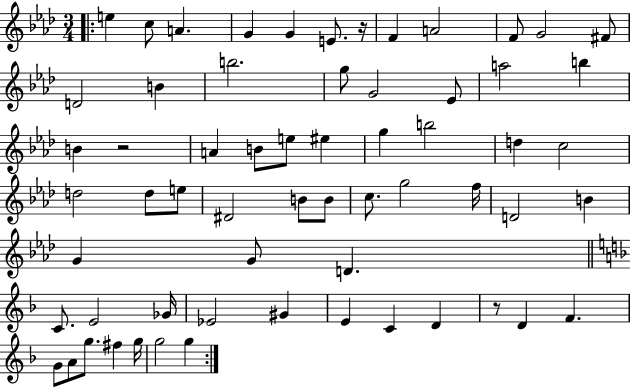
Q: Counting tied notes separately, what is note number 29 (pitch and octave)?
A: D5